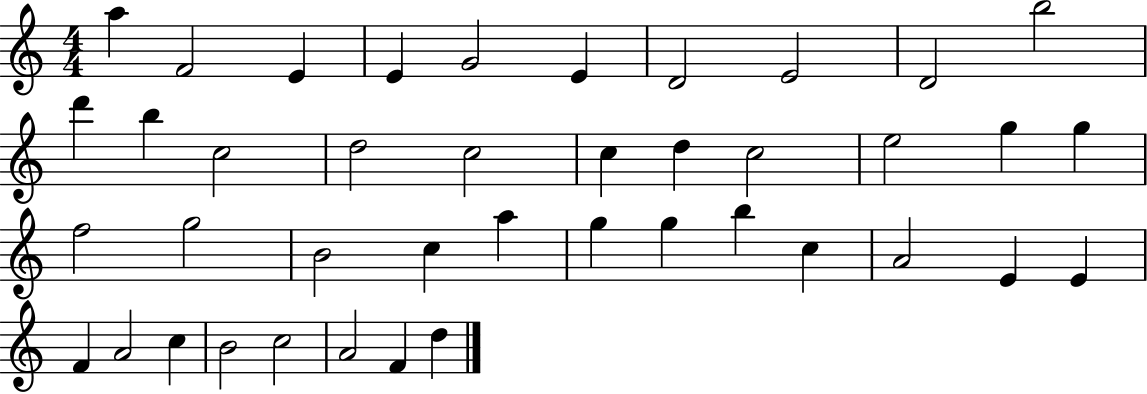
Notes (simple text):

A5/q F4/h E4/q E4/q G4/h E4/q D4/h E4/h D4/h B5/h D6/q B5/q C5/h D5/h C5/h C5/q D5/q C5/h E5/h G5/q G5/q F5/h G5/h B4/h C5/q A5/q G5/q G5/q B5/q C5/q A4/h E4/q E4/q F4/q A4/h C5/q B4/h C5/h A4/h F4/q D5/q